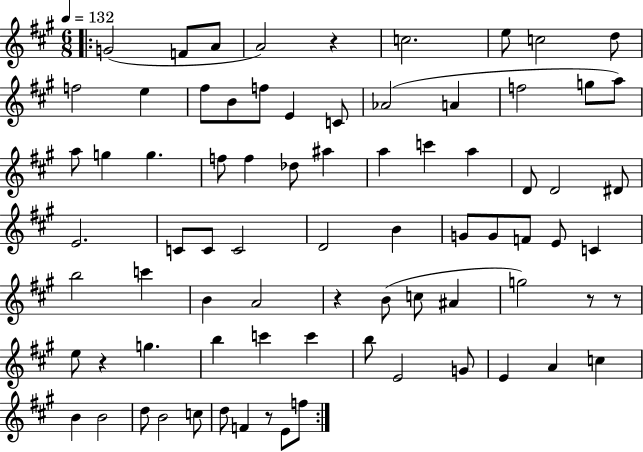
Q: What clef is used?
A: treble